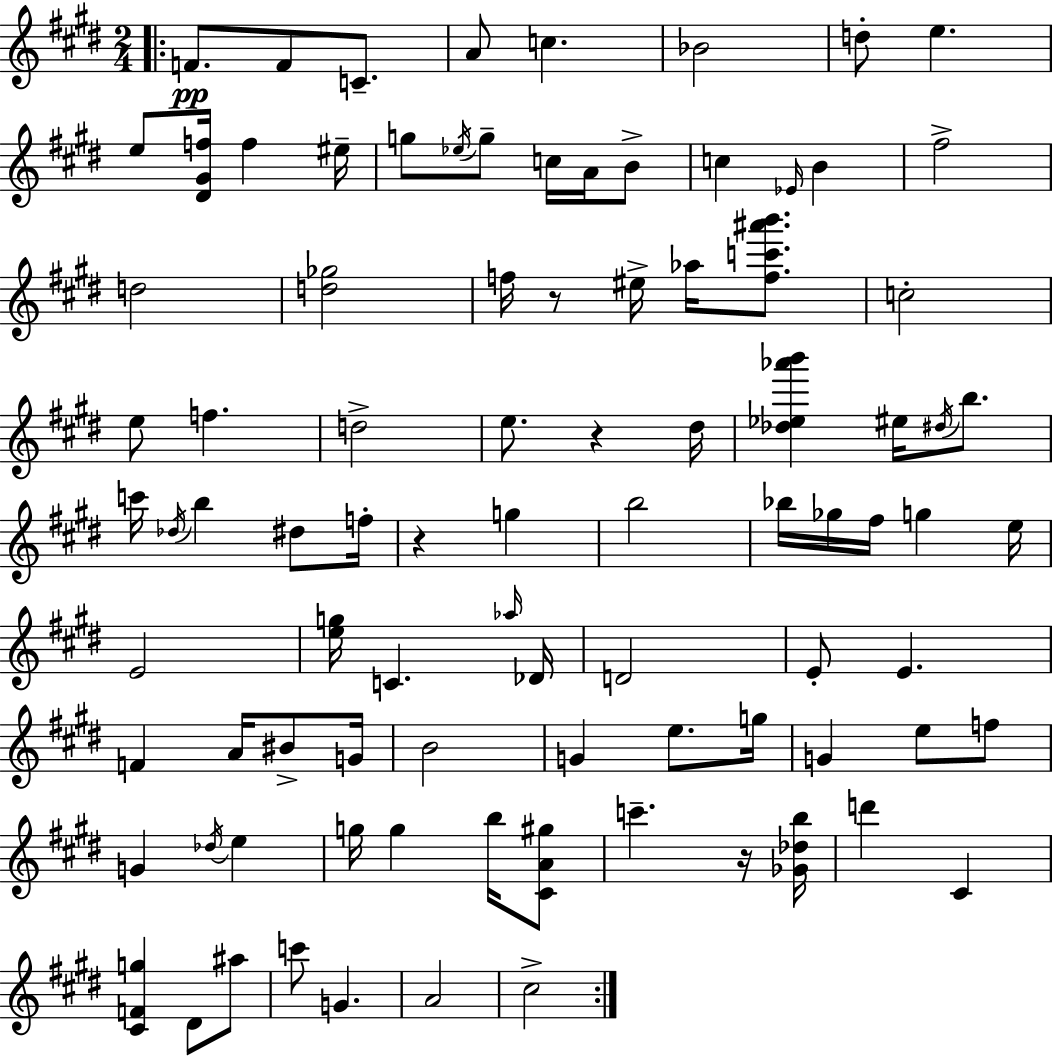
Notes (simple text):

F4/e. F4/e C4/e. A4/e C5/q. Bb4/h D5/e E5/q. E5/e [D#4,G#4,F5]/s F5/q E#5/s G5/e {Eb5/s} G5/e C5/s A4/s B4/e C5/q {Eb4/s} B4/q F#5/h D5/h [D5,Gb5]/h F5/s R/e E#5/s Ab5/s [F5,C6,A#6,B6]/e. C5/h E5/e F5/q. D5/h E5/e. R/q D#5/s [Db5,Eb5,Ab6,B6]/q E#5/s {D#5/s} B5/e. C6/s {Db5/s} B5/q D#5/e F5/s R/q G5/q B5/h Bb5/s Gb5/s F#5/s G5/q E5/s E4/h [E5,G5]/s C4/q. {Ab5/s} Db4/s D4/h E4/e E4/q. F4/q A4/s B#4/e G4/s B4/h G4/q E5/e. G5/s G4/q E5/e F5/e G4/q {Db5/s} E5/q G5/s G5/q B5/s [C#4,A4,G#5]/e C6/q. R/s [Gb4,Db5,B5]/s D6/q C#4/q [C#4,F4,G5]/q D#4/e A#5/e C6/e G4/q. A4/h C#5/h